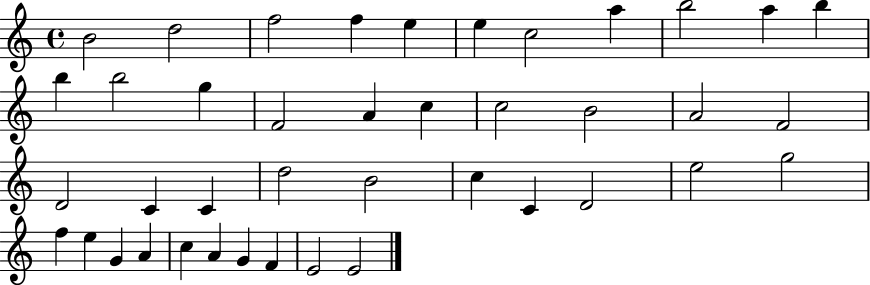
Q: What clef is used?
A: treble